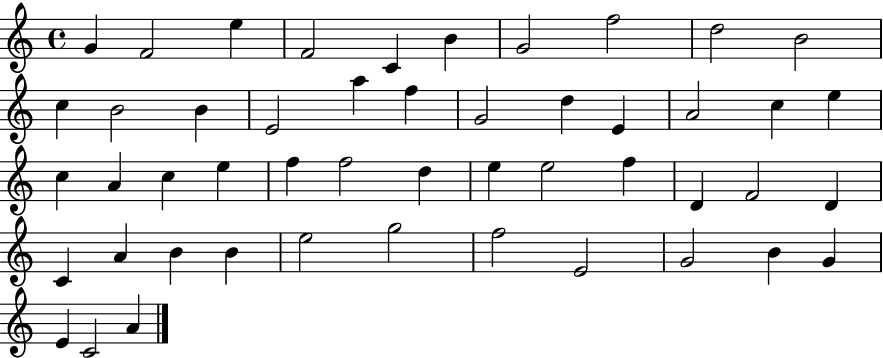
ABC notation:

X:1
T:
M:C
L:1/8
K:C
G2 F4 e2 | F4 C2 B2 | G4 f4 | d4 B4 |
c2 B4 B2 | E4 a2 f2 | G4 d2 E2 | A4 c2 e2 |
c2 A2 c2 e2 | f2 f4 d2 | e2 e4 f2 | D2 F4 D2 |
C2 A2 B2 B2 | e4 g4 | f4 E4 | G4 B2 G2 |
E2 C4 A2 |]